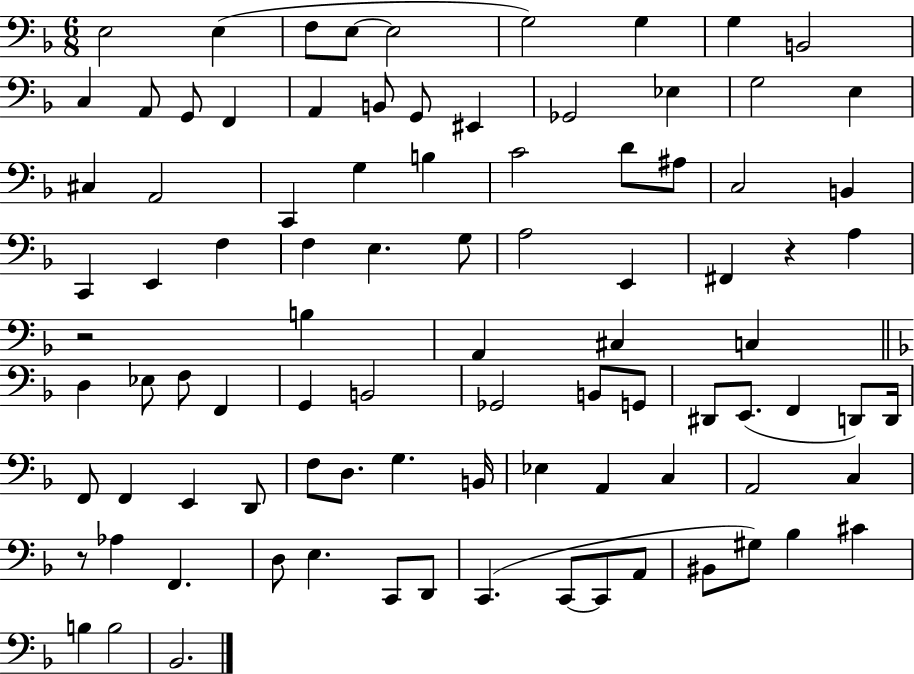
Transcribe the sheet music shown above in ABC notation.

X:1
T:
M:6/8
L:1/8
K:F clef=bass
E,4 (E,2 | F, E,- E,4 | G,4) G,2 | G,2 =B,,4 |
C,2 A,, G,, F,,2 | A,,2 =B,, G,, ^E,,2 | _G,,4 _E,2 | G,4 E,2 |
^C,2 A,,4 | C,,2 G,2 =B,2 | C4 D ^A, | C,4 =B,,2 |
C,,2 E,,2 F,2 | F,2 E,3 G, | A,4 E,,2 | ^F,,2 z2 A,2 |
z4 =B,2 | A,,2 ^C,2 =C,2 ||
K:Dm clef=bass
D,2 _E, F, F,,2 | G,,2 =B,,4 | _G,,4 =B,, =G,, | ^D,, (E,,3/2 F,,2 =D,,) =D,,/2 |
F,, F,,2 E,,2 D,, | F, D,3/2 G,3 =B,,/2 | _E,2 A,,2 C,2 | A,,4 C,2 |
z _A,2 F,,3 | D, E,3 C,, D,, | (C,,3 C,,- C,, A,, | ^B,, ^G,) _B,2 ^C2 |
=B,2 =B,4 | B,,6 |]